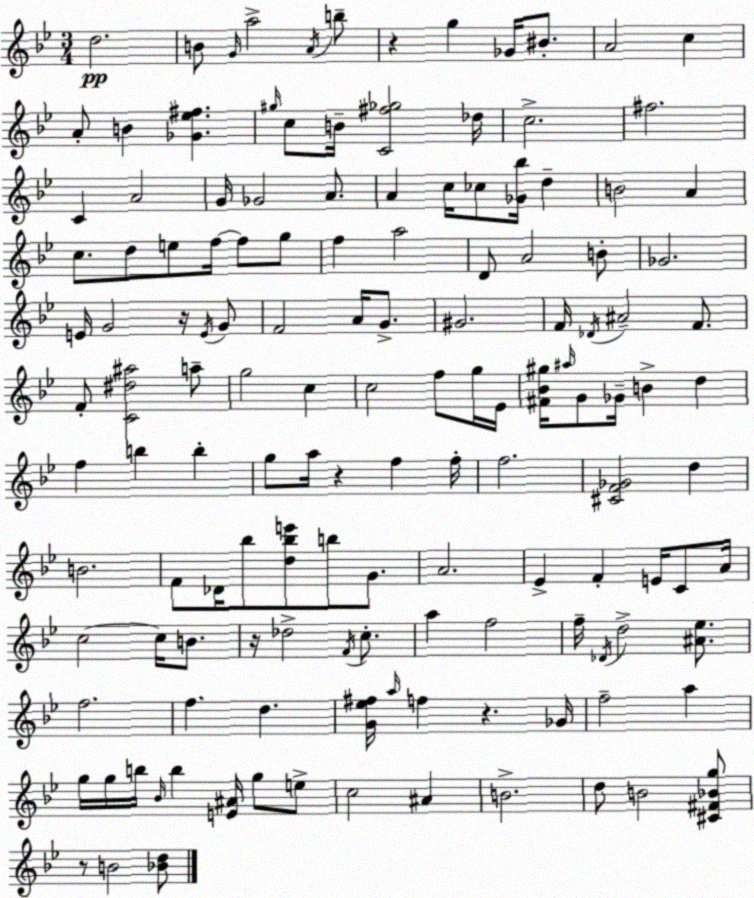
X:1
T:
M:3/4
L:1/8
K:Bb
!pp!d6 | =B {G/2} !accent!a4 {/A/2} !tenuto!=b | z2 g2 _G/2 .^B3/2 | A4 c2 |
.A =B2 [_Ge^f]3 | {^g/2} c !tenuto!=B/2 [C^f_g]4 _d/2 | !accent!c6 | ^f6 |
C2 A4 | G/2 _G4 A3/2 | A2 c/2 _c [_Gb]/2 !tenuto!d2 | =B4 A2 |
c3/2 d =e f/2- f g | f2 a4 | D A4 .=B | _G6 |
=E/2 G4 z/2 {/=E/2} G | F4 A/2 !accent!G3/2 | ^G6 | F/2 {/_D/2} !tenuto!^A4 F3/2 |
.F [C^d^a]4 !tenuto!=a | g4 c2 | c4 f g/2 E/2 | [^FB^g]/2 {^a/2} =G !tenuto!_G/2 !accent!=B2 d2 |
f2 =b2 .=b2 | g a/2 z2 f2 .f/2 | f6 | [^CF_G]4 d2 |
=B6 | F _D/2 b [=db=e'] =b G3/2 | A6 | !accent!E2 .F2 =E/2 C A/2 |
c4- c/2 =B3/2 | z/2 !accent!_d4 {/F/2} .c3/2 | a2 f4 | !tenuto!f/2 {/_D/2} !accent!=d4 [^Ae]3/2 |
f6 | f3 d3 | [Ge^f]/2 {a/2} =f2 z3 _G/2 | !tenuto!f4 a2 |
g/2 g/2 =b/2 {_B/2} =b2 [=E^A]/2 g !accent!=e | c4 ^A2 | !accent!=B6 | d =B4 [^C^F_Bg] |
z =B4 [_Bd] |]